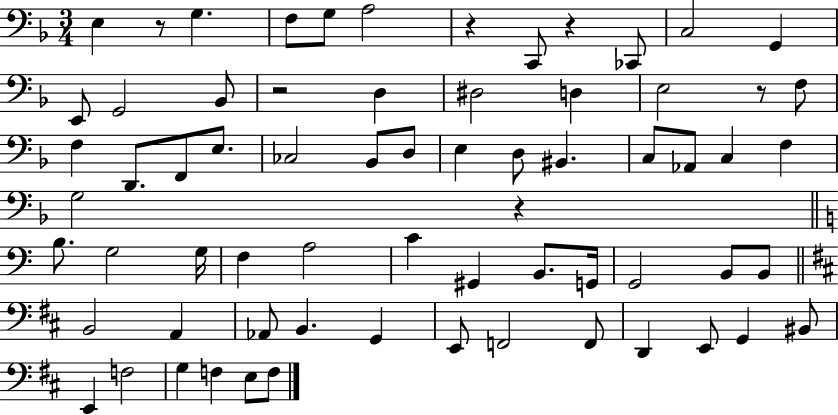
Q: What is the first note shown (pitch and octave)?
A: E3